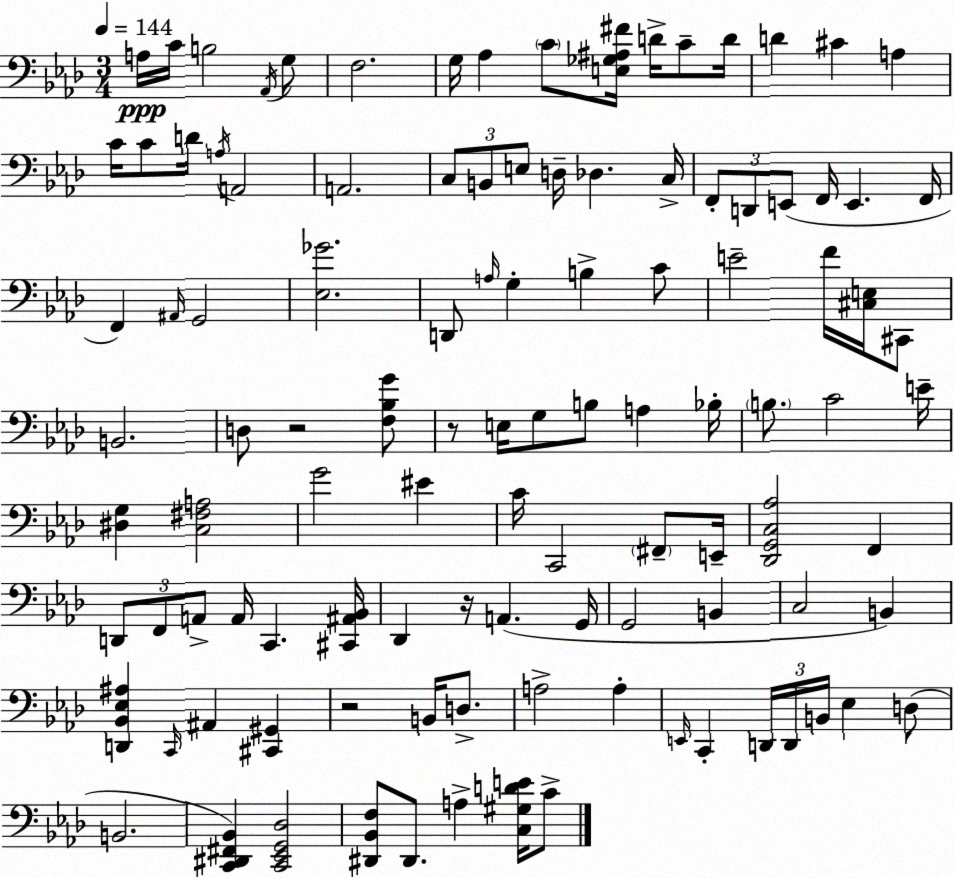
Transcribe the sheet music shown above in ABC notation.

X:1
T:
M:3/4
L:1/8
Q:1/4=144
K:Fm clef=bass
!ppp!=A,/2 C/2 =B,4 {/_A,,/2} G, | F,6 | G,/2 A,2 C [=E,_G,^A,^F]/2 !accent!=D/2 !tenuto!C =D/2 | =D2 ^C2 =A,2 |
C/2 C =D/2 {/=A,/2} =A,,4 | =A,,6 | (3C, =B,, =E, !tenuto!=D,/2 _D,3 !accent!C,/2 | (3.F,, =D,, (=E,, F,,/2 =E,,3 F,,/2 |
F,,2) {^A,,/2} G,,4 | [E,_G]6 | =D,, {=A,/2} .G,2 !accent!=B,2 C | !tenuto!=E4 F/2 [^C,=E,]/2 ^C,, |
=B,,6 | =D, z4 [F,B,G] | z =E,/2 G, =B, =A,2 ._B,/2 | =B,3/2 C4 !tenuto!=E/2 |
[^D,G,]2 [C,^F,=A,]4 | G4 ^E2 | C/2 C,,4 !tenuto!^F,, !tenuto!=E,,/2 | [D,,G,,C,A,]4 F,,2 |
(3=D,, F,, !accent!=A,, =A,,/2 C,,3 [^C,,^A,,B,,]/2 | D,,2 z/2 (=A,,3 G,,/2 | G,,4 =B,,2 | C,4 =B,,2) |
[=D,,B,,E,^A,]2 {C,,/2} ^A,,2 [^C,,^G,,]2 | z4 =B,,/2 !accent!=D,3/2 | !accent!=A,4 .=A,2 | {=E,,/2} .C,,2 (3=D,,/2 =D,,/2 =B,,/2 _E,2 (=D, |
=B,,6 | [C,,^D,,^F,,B,,]2) [C,,E,,G,,_D,]4 | [^D,,B,,F,] ^D,,3/2 !accent!=A,2 [C,^G,=D=E]/2 !accent!C |]